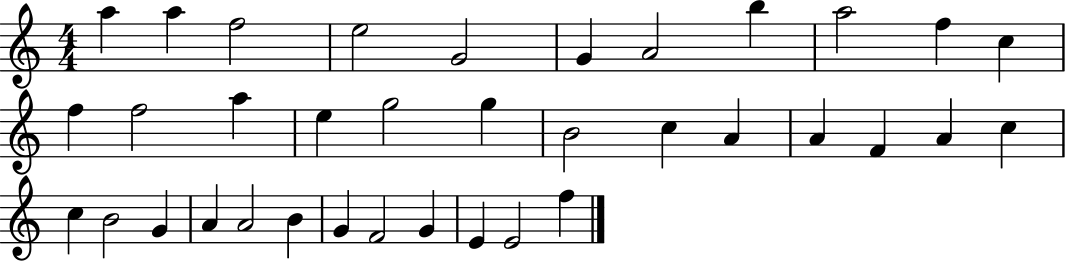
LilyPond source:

{
  \clef treble
  \numericTimeSignature
  \time 4/4
  \key c \major
  a''4 a''4 f''2 | e''2 g'2 | g'4 a'2 b''4 | a''2 f''4 c''4 | \break f''4 f''2 a''4 | e''4 g''2 g''4 | b'2 c''4 a'4 | a'4 f'4 a'4 c''4 | \break c''4 b'2 g'4 | a'4 a'2 b'4 | g'4 f'2 g'4 | e'4 e'2 f''4 | \break \bar "|."
}